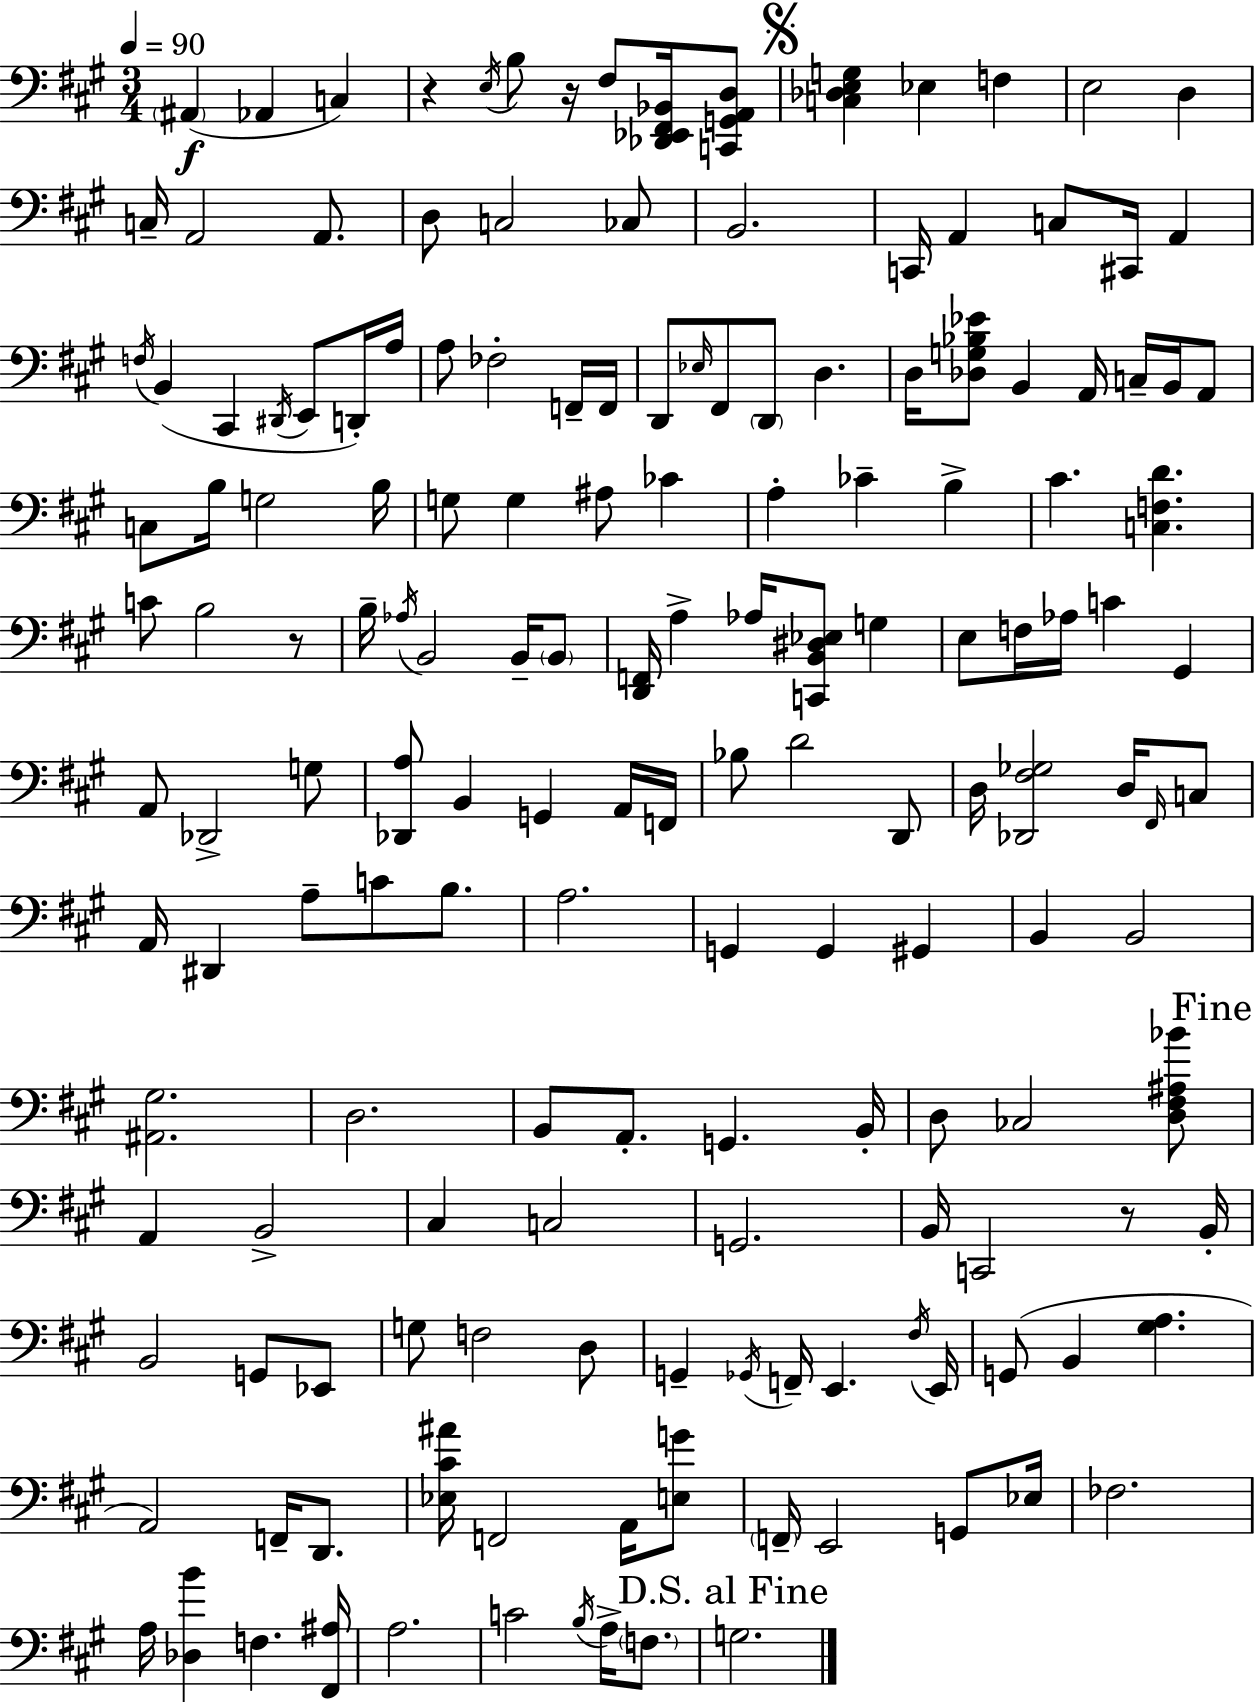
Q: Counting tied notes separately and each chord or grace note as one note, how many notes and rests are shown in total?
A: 163